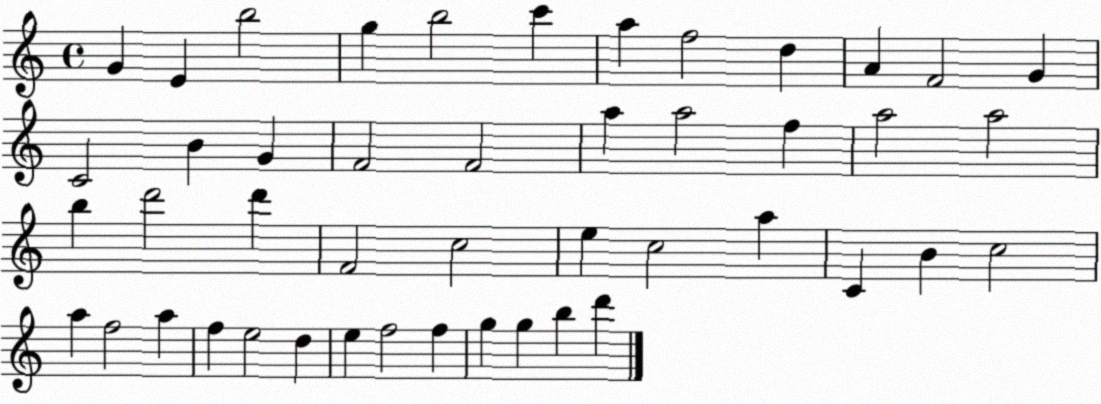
X:1
T:
M:C
L:1/8
K:C
G2 E2 b4 | g2 b4 c'2 | a2 f4 d2 | A2 F4 G2 |
C4 B2 G2 | F4 F4 | a2 a4 f2 | a4 a4 |
b2 d'4 d'2 | F4 c4 | e2 c4 a2 | C2 B2 c4 |
a2 f4 a2 | f2 e4 d2 | e2 f4 f2 | g2 g2 b2 d'2 |]